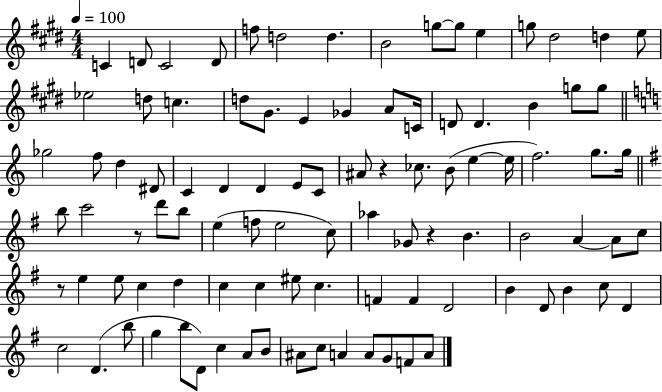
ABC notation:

X:1
T:
M:4/4
L:1/8
Q:1/4=100
K:E
=C2 =D =C4 =D | =f =d4 =d3 | B4 =g- =g e2 | =g d4 =d2 e |
_e4 =d =c3 | =d G3/2 E2 _G2 A =C/2 | =D =D3 B2 =g =g ||
K:Am
_g4 f d2 ^D | C2 D2 D2 E C | ^A z2 _c3/2 (B e2- e/2 | f6) g3/2 g/2 ||
K:G
b c'4 z d' b | (e2 =f e4 c) | _a2 _G z2 B3 | B4 A2- A c |
z e2 e c2 d2 | c2 c2 ^e c3 | =F2 =F2 D4 | B2 D B2 c D2 |
c4 (D3 b | g2 b D) c2 A B | ^A c =A2 =A G =F =A |]